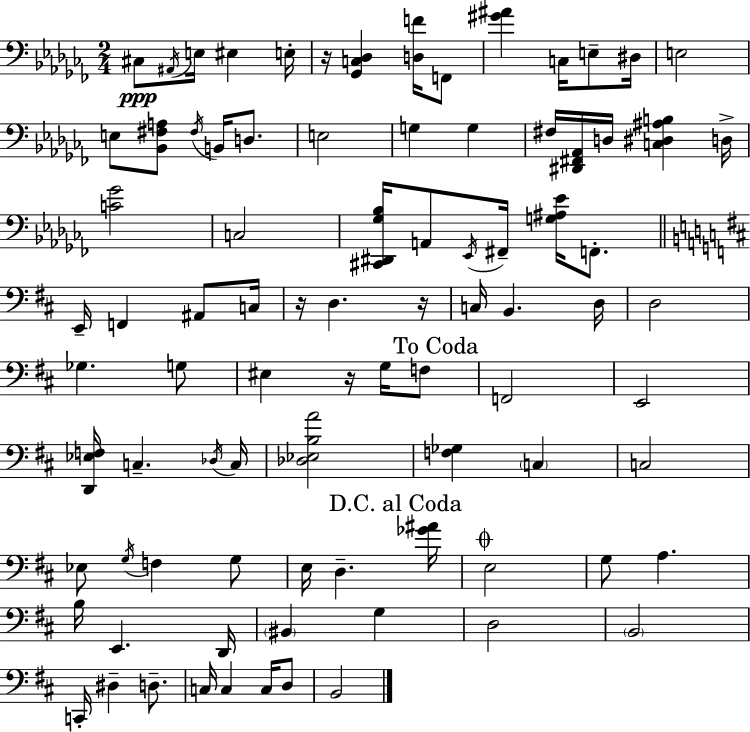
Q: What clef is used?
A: bass